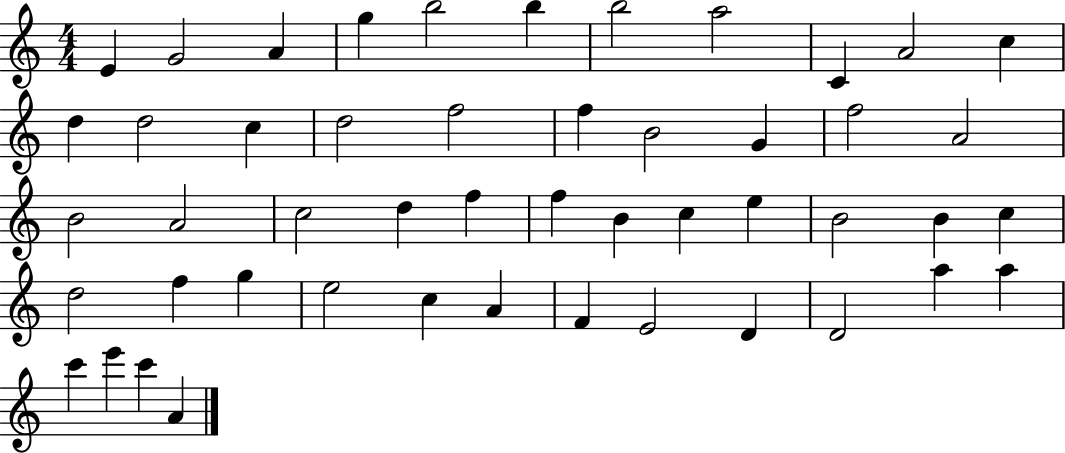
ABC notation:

X:1
T:
M:4/4
L:1/8
K:C
E2 G4 A2 | g2 b4 b2 | b4 a4 | C2 A4 c2 |
d2 d4 c2 | d4 f4 | f2 B4 G2 | f4 A4 |
B4 A4 | c4 d2 f2 | f2 B2 c2 e2 | B4 B2 c2 |
d4 f2 g2 | e4 c2 A2 | F2 E4 D2 | D4 a2 a2 |
c'2 e'2 c'2 A2 |]